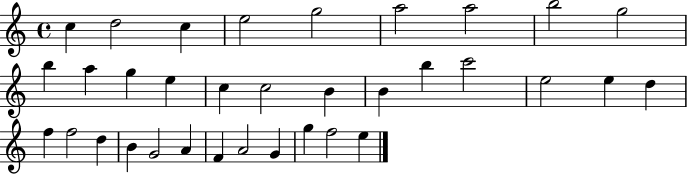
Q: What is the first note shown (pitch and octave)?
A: C5